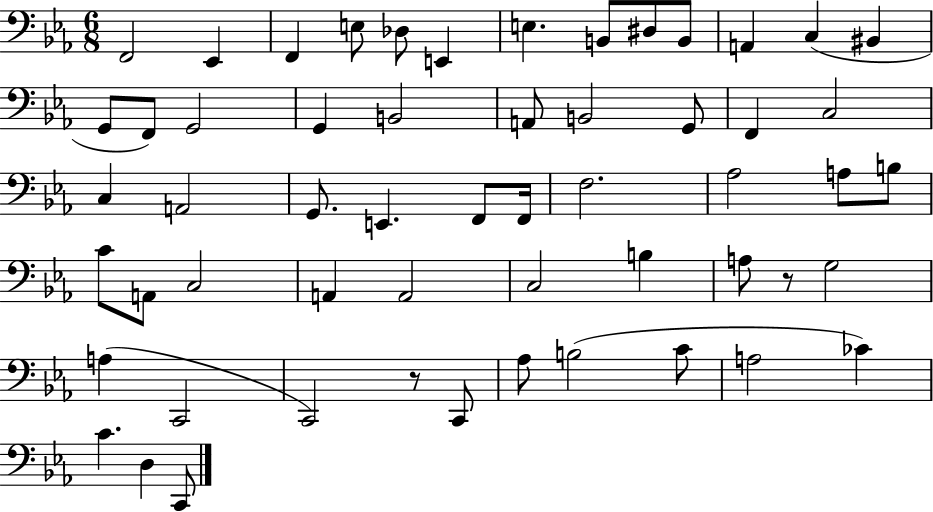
F2/h Eb2/q F2/q E3/e Db3/e E2/q E3/q. B2/e D#3/e B2/e A2/q C3/q B#2/q G2/e F2/e G2/h G2/q B2/h A2/e B2/h G2/e F2/q C3/h C3/q A2/h G2/e. E2/q. F2/e F2/s F3/h. Ab3/h A3/e B3/e C4/e A2/e C3/h A2/q A2/h C3/h B3/q A3/e R/e G3/h A3/q C2/h C2/h R/e C2/e Ab3/e B3/h C4/e A3/h Cb4/q C4/q. D3/q C2/e